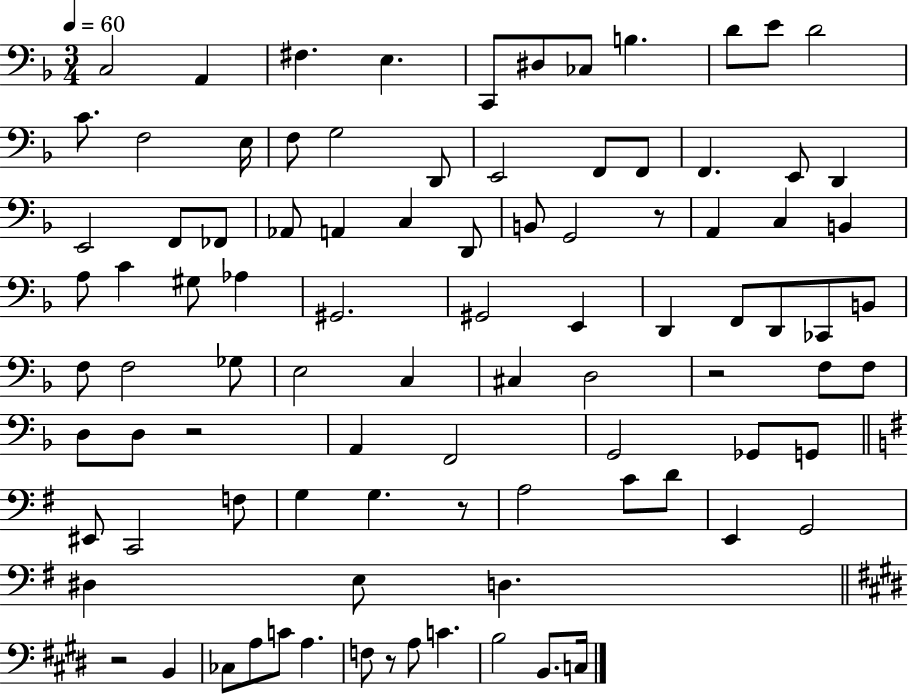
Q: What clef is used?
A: bass